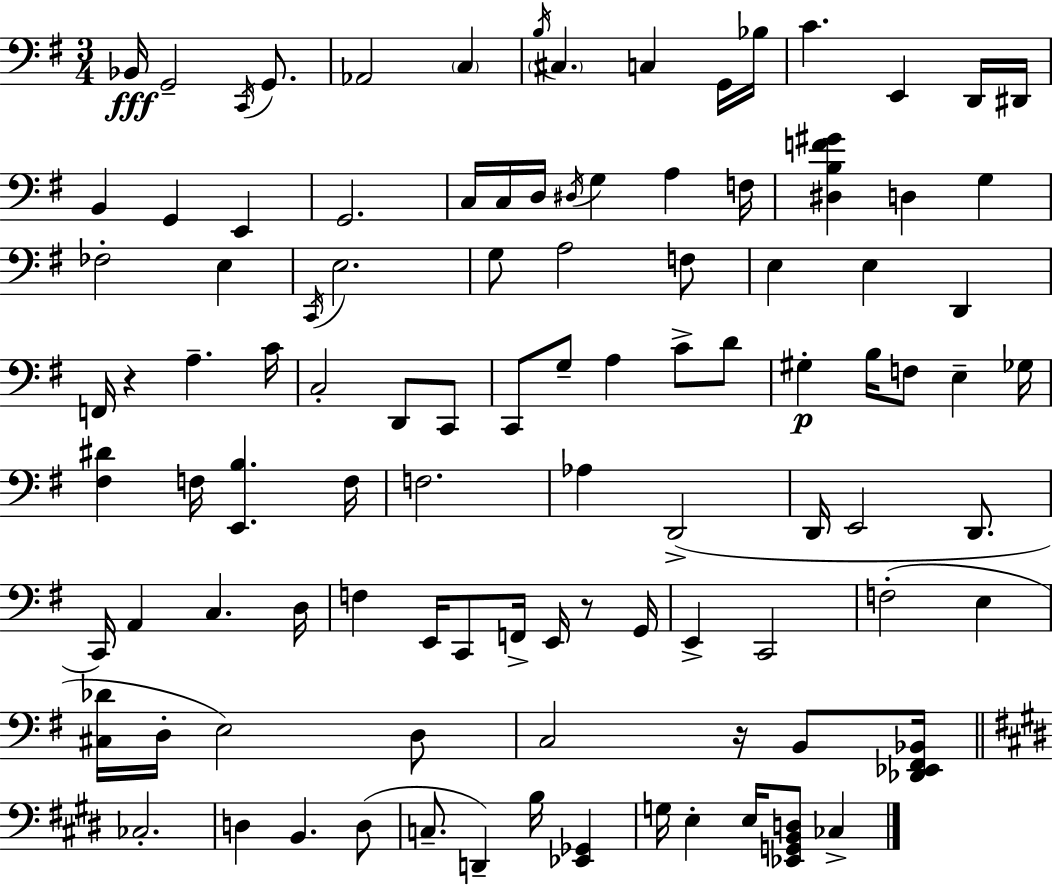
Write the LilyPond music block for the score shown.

{
  \clef bass
  \numericTimeSignature
  \time 3/4
  \key g \major
  bes,16\fff g,2-- \acciaccatura { c,16 } g,8. | aes,2 \parenthesize c4 | \acciaccatura { b16 } \parenthesize cis4. c4 g,16 bes16 | c'4. e,4 d,16 dis,16 | \break b,4 g,4 e,4 | g,2. | c16 c16 d16 \acciaccatura { dis16 } g4 a4 f16 | <dis b f' gis'>4 d4 g4 | \break fes2-. e4 | \acciaccatura { c,16 } e2. | g8 a2 f8 | e4 e4 d,4 | \break f,16 r4 a4.-- c'16 | c2-. d,8 c,8 | c,8 g8-- a4 c'8-> d'8 | gis4-.\p b16 f8 e4-- ges16 | \break <fis dis'>4 f16 <e, b>4. f16 | f2. | aes4 d,2->( | d,16 e,2 d,8. | \break c,16) a,4 c4. d16 | f4 e,16 c,8 f,16-> e,16 r8 g,16 | e,4-> c,2 | f2-.( e4 | \break <cis des'>16 d16-. e2) d8 | c2 r16 b,8 <des, ees, fis, bes,>16 | \bar "||" \break \key e \major ces2.-. | d4 b,4. d8( | c8.-- d,4--) b16 <ees, ges,>4 | g16 e4-. e16 <ees, g, b, d>8 ces4-> | \break \bar "|."
}